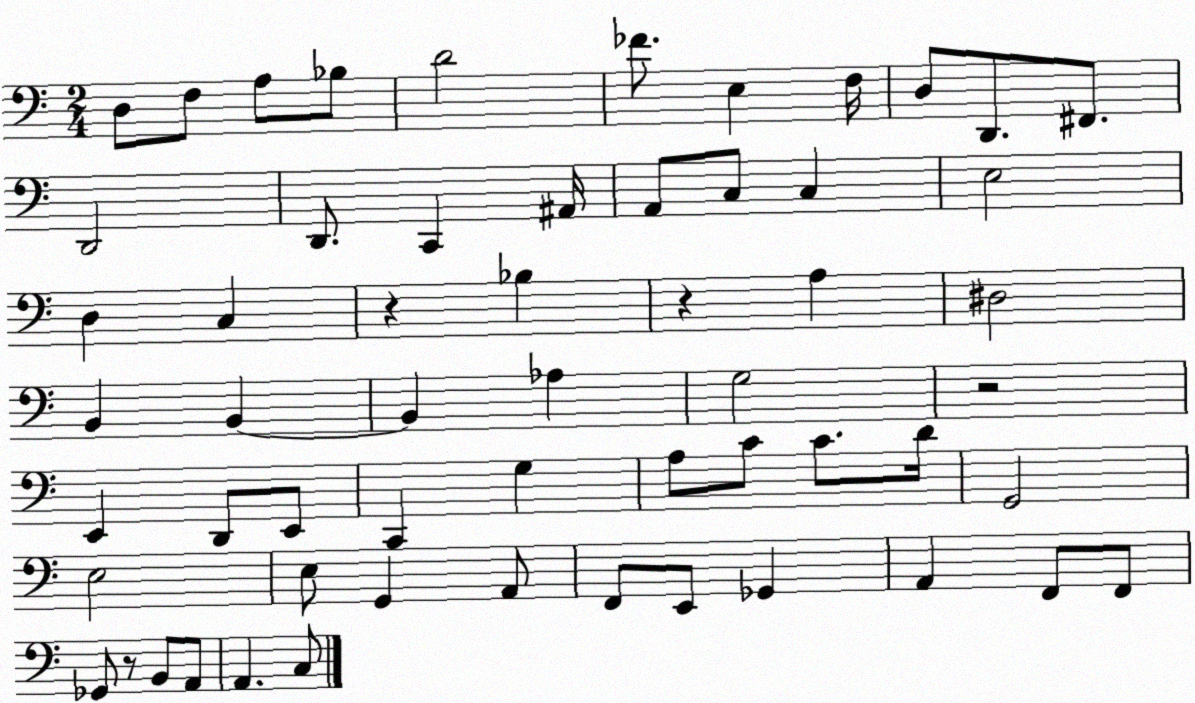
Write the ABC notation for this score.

X:1
T:
M:2/4
L:1/8
K:C clef=bass
D, F, A, _B, | D4 | _F3/2 E,2 =F,/2 | D, D,,3/2 ^F,,3/2 |
D,,4 | D,,3/2 C,,2 ^A,,/2 | A,, C, C,2 | E,4 |
D,2 C,2 | z2 _B,2 | z2 A,2 | ^D,4 |
B,,2 B,,2- | B,,2 _A,2 | G,4 | z4 |
E,,2 D,, E,, | C,,2 G,2 | A, C C3/2 D/2 | G,,4 |
E,4 | E, G,,2 A,, | F,, E,, _G,,2 | A,,2 F,, F,, |
_G,, z B,, A,, | A,,3 C, |]